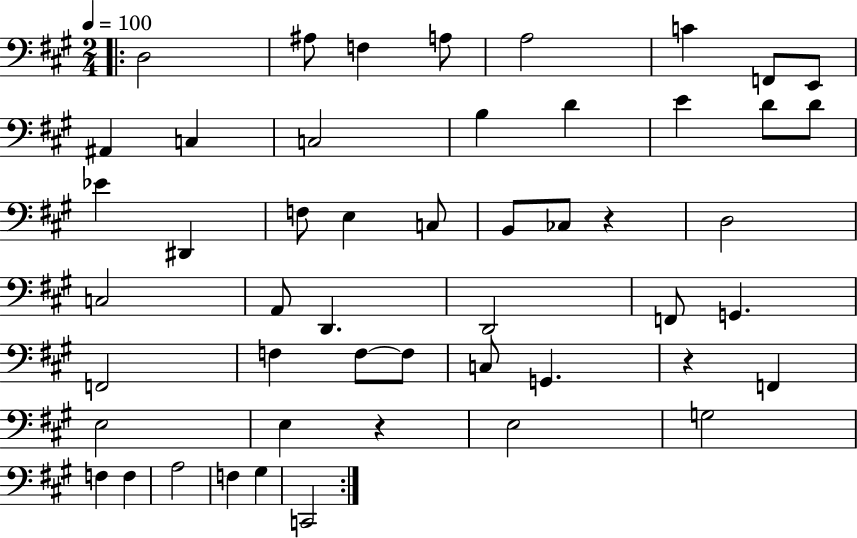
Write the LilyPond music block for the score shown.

{
  \clef bass
  \numericTimeSignature
  \time 2/4
  \key a \major
  \tempo 4 = 100
  \repeat volta 2 { \bar ".|:" d2 | ais8 f4 a8 | a2 | c'4 f,8 e,8 | \break ais,4 c4 | c2 | b4 d'4 | e'4 d'8 d'8 | \break ees'4 dis,4 | f8 e4 c8 | b,8 ces8 r4 | d2 | \break c2 | a,8 d,4. | d,2 | f,8 g,4. | \break f,2 | f4 f8~ f8 | c8 g,4. | r4 f,4 | \break e2 | e4 r4 | e2 | g2 | \break f4 f4 | a2 | f4 gis4 | c,2 | \break }
}